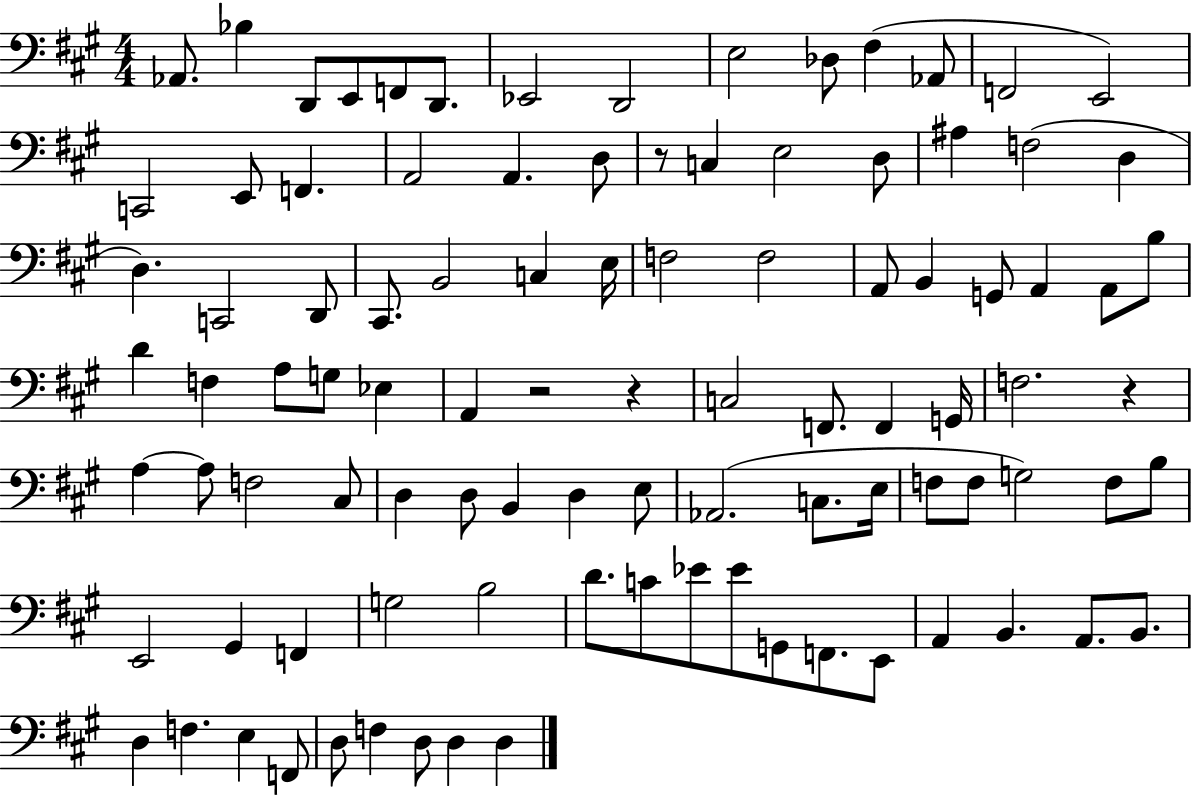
X:1
T:
M:4/4
L:1/8
K:A clef=bass
_A,,3/2 _B,2 D,, E,, =F,, D,,3/2 | _E,,4 D,,4 | E,4 _D, (F,2 _A,, | =F,,4 E,,4) |
=C,,4 E,, =F,,3 | A,,4 A,,3 D, | z =C,2 E,4 D, | ^A,2 (=F,4 D,2 |
D,3) =C,,4 D,, | C,,3/2 B,,4 =C,2 E,/2 | =F,4 =F,4 | A,, B,,2 =G,, A,,2 A,, B, |
D2 =F,2 A, =G, _E,2 | A,,2 z4 z2 | =C,4 =F,,3/2 =F,,2 =G,,/2 | =F,6 z2 |
A,2- A, =F,4 C, | D,2 D, B,,2 D,2 E, | (_A,,6 =C,3/2 E,/2 | =F, =F, =G,4) =F, B, |
E,,4 G,,2 =F,,2 | =G,4 B,4 | D3/2 =C _E _E =G,, =F,,3/2 =E,, | A,,2 B,,3 A,,3/2 B,,3/2 |
D,2 =F,3 E,2 =F,, | D, =F,2 D, D,2 D,2 |]